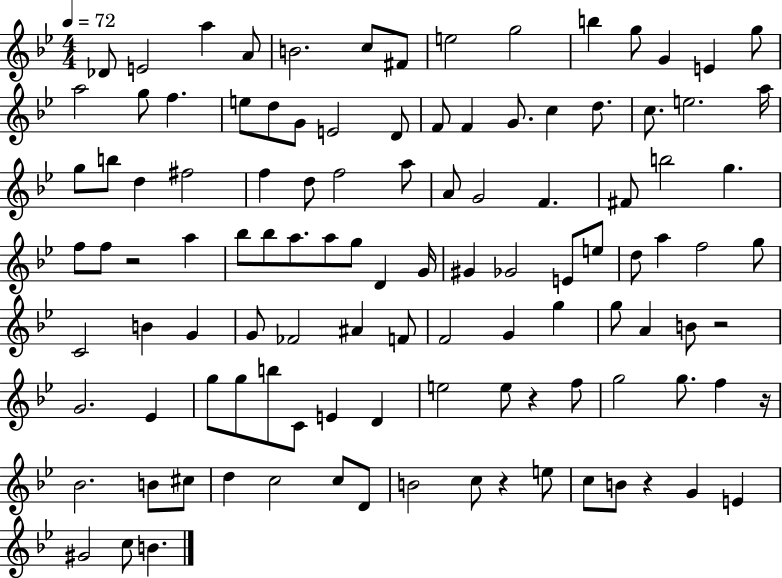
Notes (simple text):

Db4/e E4/h A5/q A4/e B4/h. C5/e F#4/e E5/h G5/h B5/q G5/e G4/q E4/q G5/e A5/h G5/e F5/q. E5/e D5/e G4/e E4/h D4/e F4/e F4/q G4/e. C5/q D5/e. C5/e. E5/h. A5/s G5/e B5/e D5/q F#5/h F5/q D5/e F5/h A5/e A4/e G4/h F4/q. F#4/e B5/h G5/q. F5/e F5/e R/h A5/q Bb5/e Bb5/e A5/e. A5/e G5/e D4/q G4/s G#4/q Gb4/h E4/e E5/e D5/e A5/q F5/h G5/e C4/h B4/q G4/q G4/e Fb4/h A#4/q F4/e F4/h G4/q G5/q G5/e A4/q B4/e R/h G4/h. Eb4/q G5/e G5/e B5/e C4/e E4/q D4/q E5/h E5/e R/q F5/e G5/h G5/e. F5/q R/s Bb4/h. B4/e C#5/e D5/q C5/h C5/e D4/e B4/h C5/e R/q E5/e C5/e B4/e R/q G4/q E4/q G#4/h C5/e B4/q.